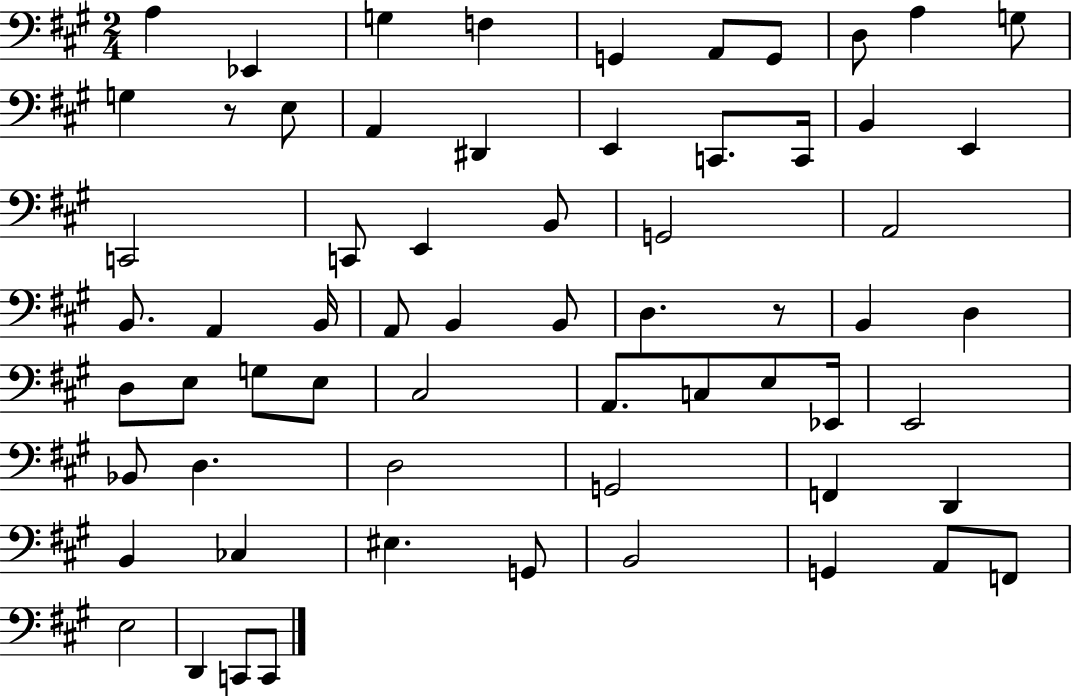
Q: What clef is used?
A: bass